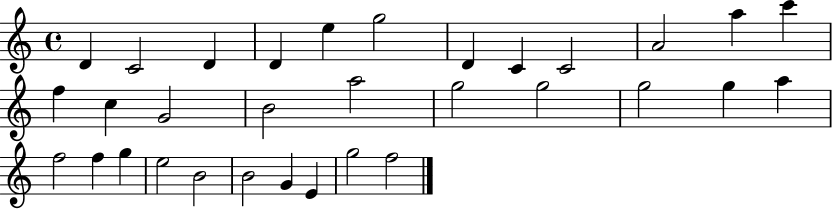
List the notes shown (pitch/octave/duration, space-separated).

D4/q C4/h D4/q D4/q E5/q G5/h D4/q C4/q C4/h A4/h A5/q C6/q F5/q C5/q G4/h B4/h A5/h G5/h G5/h G5/h G5/q A5/q F5/h F5/q G5/q E5/h B4/h B4/h G4/q E4/q G5/h F5/h